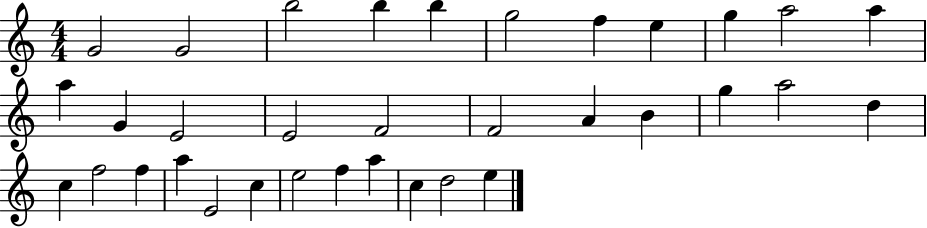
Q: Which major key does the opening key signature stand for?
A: C major